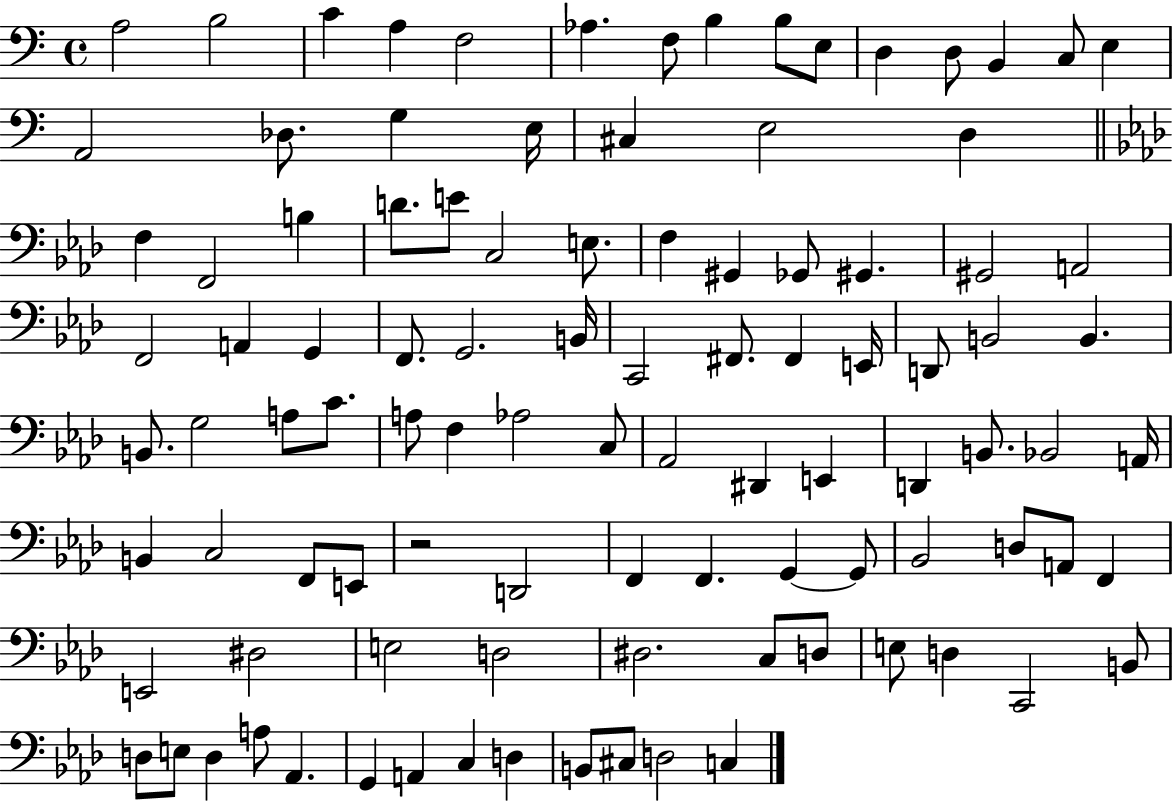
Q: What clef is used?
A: bass